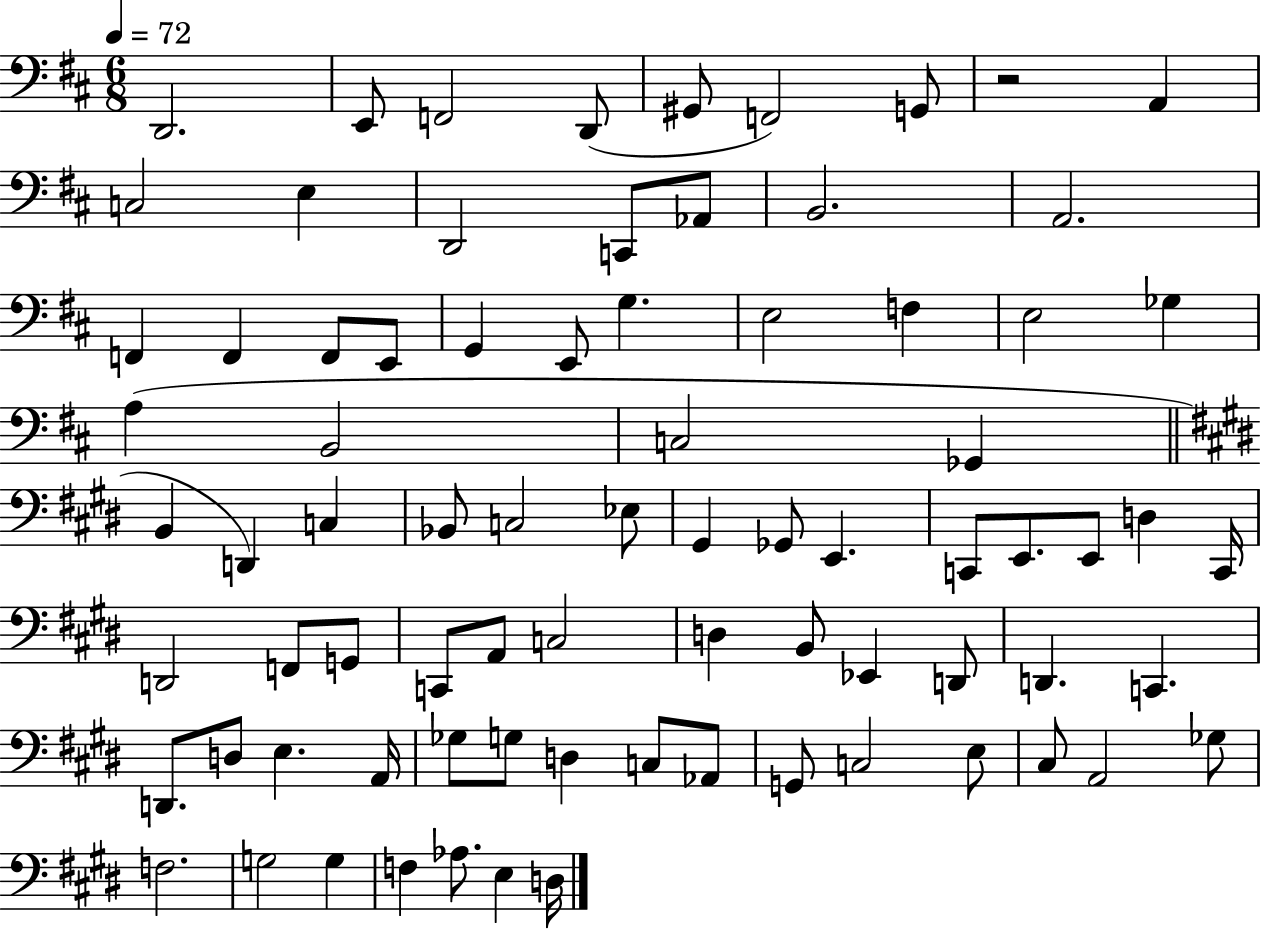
D2/h. E2/e F2/h D2/e G#2/e F2/h G2/e R/h A2/q C3/h E3/q D2/h C2/e Ab2/e B2/h. A2/h. F2/q F2/q F2/e E2/e G2/q E2/e G3/q. E3/h F3/q E3/h Gb3/q A3/q B2/h C3/h Gb2/q B2/q D2/q C3/q Bb2/e C3/h Eb3/e G#2/q Gb2/e E2/q. C2/e E2/e. E2/e D3/q C2/s D2/h F2/e G2/e C2/e A2/e C3/h D3/q B2/e Eb2/q D2/e D2/q. C2/q. D2/e. D3/e E3/q. A2/s Gb3/e G3/e D3/q C3/e Ab2/e G2/e C3/h E3/e C#3/e A2/h Gb3/e F3/h. G3/h G3/q F3/q Ab3/e. E3/q D3/s